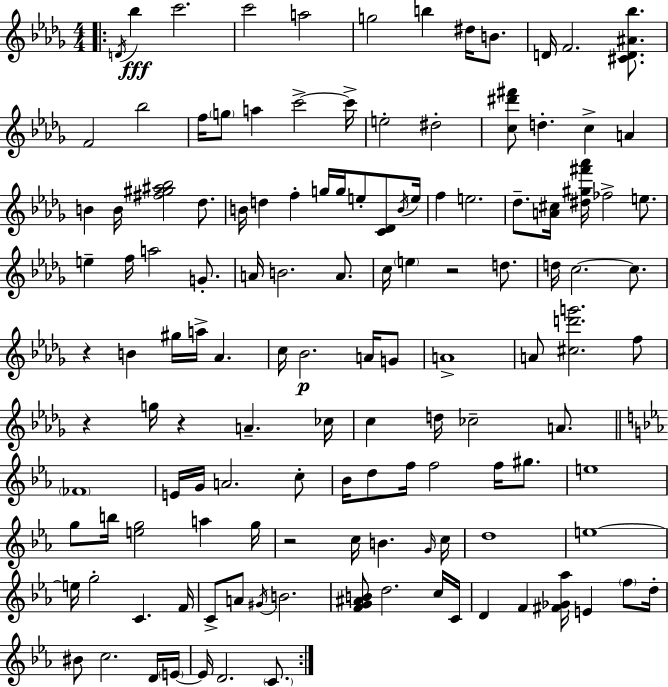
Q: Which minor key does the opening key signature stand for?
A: Bb minor